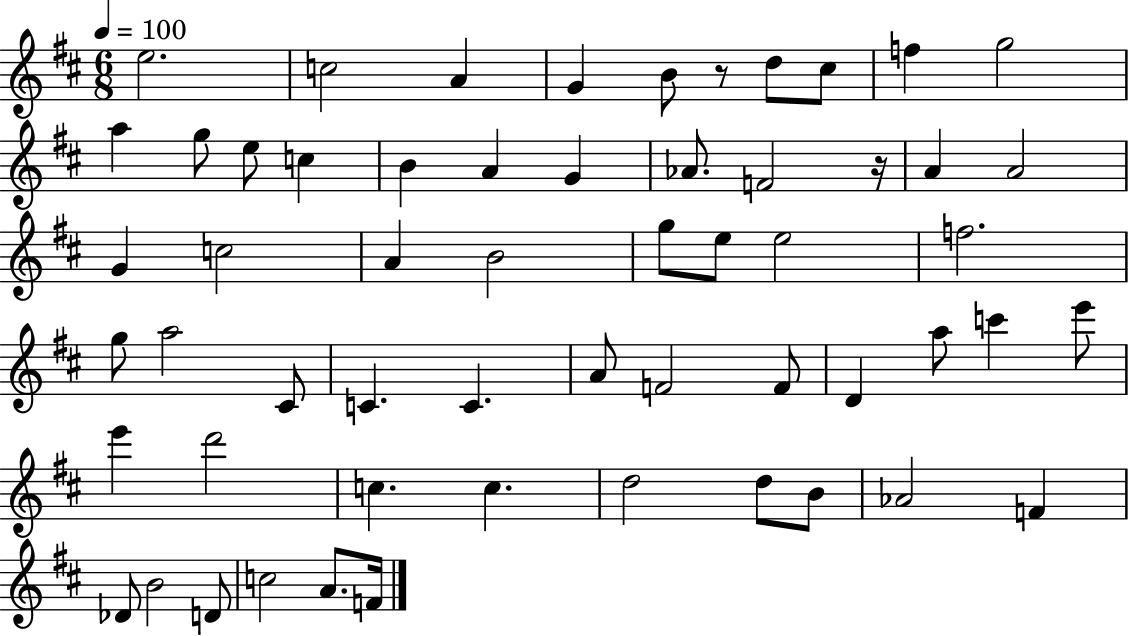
E5/h. C5/h A4/q G4/q B4/e R/e D5/e C#5/e F5/q G5/h A5/q G5/e E5/e C5/q B4/q A4/q G4/q Ab4/e. F4/h R/s A4/q A4/h G4/q C5/h A4/q B4/h G5/e E5/e E5/h F5/h. G5/e A5/h C#4/e C4/q. C4/q. A4/e F4/h F4/e D4/q A5/e C6/q E6/e E6/q D6/h C5/q. C5/q. D5/h D5/e B4/e Ab4/h F4/q Db4/e B4/h D4/e C5/h A4/e. F4/s